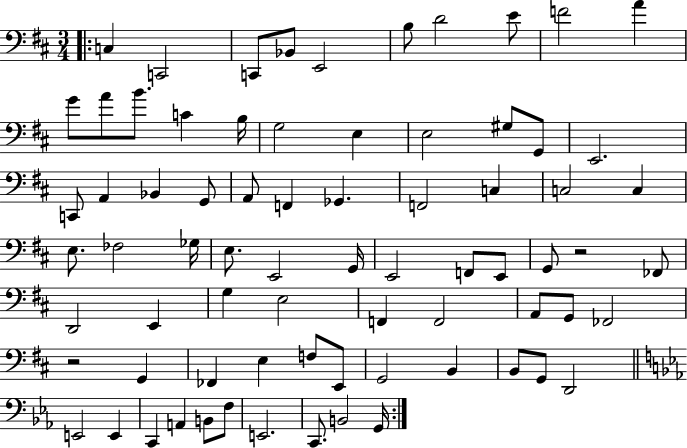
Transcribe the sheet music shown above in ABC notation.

X:1
T:
M:3/4
L:1/8
K:D clef=bass
|: =C,2 =C,,4 | =C,, _B,, E,,4 | B, D4 E | =F4 A2 |
G A B3/2 =C2 B,/2 | G,4 E,2 | E,4 ^G, =G,, | E,,6 |
=C,, A,,2 _B,,2 G,, | A,, =F,,2 _G,,3 | =F,,4 =C,2 | =C,4 =C,2 |
E,3/2 _F,4 _G,/2 | E,3/2 E,,4 G,,/2 | E,,4 =F,, E,, | G,, z4 _F,, |
D,,4 E,,2 | G,2 E,4 | =F,,2 =F,,4 | A,, G,, _F,,4 |
z4 G,,2 | _F,,2 E,2 =F, E,, | G,,4 B,,2 | B,, G,, D,,4 ||
K:Eb clef=bass
=E,,4 =E,,2 | C,,2 =A,,2 =B,, F, | =E,,6 | C,,3/2 =B,,4 G,,/2 :|